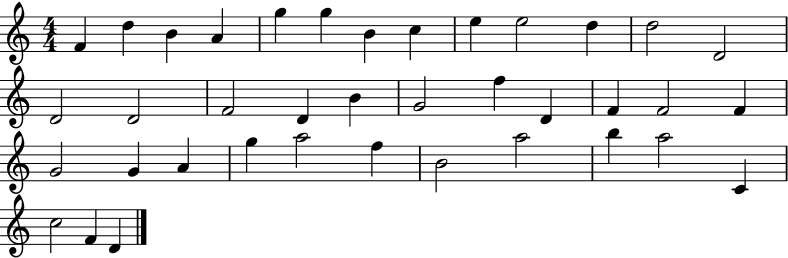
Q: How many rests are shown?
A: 0